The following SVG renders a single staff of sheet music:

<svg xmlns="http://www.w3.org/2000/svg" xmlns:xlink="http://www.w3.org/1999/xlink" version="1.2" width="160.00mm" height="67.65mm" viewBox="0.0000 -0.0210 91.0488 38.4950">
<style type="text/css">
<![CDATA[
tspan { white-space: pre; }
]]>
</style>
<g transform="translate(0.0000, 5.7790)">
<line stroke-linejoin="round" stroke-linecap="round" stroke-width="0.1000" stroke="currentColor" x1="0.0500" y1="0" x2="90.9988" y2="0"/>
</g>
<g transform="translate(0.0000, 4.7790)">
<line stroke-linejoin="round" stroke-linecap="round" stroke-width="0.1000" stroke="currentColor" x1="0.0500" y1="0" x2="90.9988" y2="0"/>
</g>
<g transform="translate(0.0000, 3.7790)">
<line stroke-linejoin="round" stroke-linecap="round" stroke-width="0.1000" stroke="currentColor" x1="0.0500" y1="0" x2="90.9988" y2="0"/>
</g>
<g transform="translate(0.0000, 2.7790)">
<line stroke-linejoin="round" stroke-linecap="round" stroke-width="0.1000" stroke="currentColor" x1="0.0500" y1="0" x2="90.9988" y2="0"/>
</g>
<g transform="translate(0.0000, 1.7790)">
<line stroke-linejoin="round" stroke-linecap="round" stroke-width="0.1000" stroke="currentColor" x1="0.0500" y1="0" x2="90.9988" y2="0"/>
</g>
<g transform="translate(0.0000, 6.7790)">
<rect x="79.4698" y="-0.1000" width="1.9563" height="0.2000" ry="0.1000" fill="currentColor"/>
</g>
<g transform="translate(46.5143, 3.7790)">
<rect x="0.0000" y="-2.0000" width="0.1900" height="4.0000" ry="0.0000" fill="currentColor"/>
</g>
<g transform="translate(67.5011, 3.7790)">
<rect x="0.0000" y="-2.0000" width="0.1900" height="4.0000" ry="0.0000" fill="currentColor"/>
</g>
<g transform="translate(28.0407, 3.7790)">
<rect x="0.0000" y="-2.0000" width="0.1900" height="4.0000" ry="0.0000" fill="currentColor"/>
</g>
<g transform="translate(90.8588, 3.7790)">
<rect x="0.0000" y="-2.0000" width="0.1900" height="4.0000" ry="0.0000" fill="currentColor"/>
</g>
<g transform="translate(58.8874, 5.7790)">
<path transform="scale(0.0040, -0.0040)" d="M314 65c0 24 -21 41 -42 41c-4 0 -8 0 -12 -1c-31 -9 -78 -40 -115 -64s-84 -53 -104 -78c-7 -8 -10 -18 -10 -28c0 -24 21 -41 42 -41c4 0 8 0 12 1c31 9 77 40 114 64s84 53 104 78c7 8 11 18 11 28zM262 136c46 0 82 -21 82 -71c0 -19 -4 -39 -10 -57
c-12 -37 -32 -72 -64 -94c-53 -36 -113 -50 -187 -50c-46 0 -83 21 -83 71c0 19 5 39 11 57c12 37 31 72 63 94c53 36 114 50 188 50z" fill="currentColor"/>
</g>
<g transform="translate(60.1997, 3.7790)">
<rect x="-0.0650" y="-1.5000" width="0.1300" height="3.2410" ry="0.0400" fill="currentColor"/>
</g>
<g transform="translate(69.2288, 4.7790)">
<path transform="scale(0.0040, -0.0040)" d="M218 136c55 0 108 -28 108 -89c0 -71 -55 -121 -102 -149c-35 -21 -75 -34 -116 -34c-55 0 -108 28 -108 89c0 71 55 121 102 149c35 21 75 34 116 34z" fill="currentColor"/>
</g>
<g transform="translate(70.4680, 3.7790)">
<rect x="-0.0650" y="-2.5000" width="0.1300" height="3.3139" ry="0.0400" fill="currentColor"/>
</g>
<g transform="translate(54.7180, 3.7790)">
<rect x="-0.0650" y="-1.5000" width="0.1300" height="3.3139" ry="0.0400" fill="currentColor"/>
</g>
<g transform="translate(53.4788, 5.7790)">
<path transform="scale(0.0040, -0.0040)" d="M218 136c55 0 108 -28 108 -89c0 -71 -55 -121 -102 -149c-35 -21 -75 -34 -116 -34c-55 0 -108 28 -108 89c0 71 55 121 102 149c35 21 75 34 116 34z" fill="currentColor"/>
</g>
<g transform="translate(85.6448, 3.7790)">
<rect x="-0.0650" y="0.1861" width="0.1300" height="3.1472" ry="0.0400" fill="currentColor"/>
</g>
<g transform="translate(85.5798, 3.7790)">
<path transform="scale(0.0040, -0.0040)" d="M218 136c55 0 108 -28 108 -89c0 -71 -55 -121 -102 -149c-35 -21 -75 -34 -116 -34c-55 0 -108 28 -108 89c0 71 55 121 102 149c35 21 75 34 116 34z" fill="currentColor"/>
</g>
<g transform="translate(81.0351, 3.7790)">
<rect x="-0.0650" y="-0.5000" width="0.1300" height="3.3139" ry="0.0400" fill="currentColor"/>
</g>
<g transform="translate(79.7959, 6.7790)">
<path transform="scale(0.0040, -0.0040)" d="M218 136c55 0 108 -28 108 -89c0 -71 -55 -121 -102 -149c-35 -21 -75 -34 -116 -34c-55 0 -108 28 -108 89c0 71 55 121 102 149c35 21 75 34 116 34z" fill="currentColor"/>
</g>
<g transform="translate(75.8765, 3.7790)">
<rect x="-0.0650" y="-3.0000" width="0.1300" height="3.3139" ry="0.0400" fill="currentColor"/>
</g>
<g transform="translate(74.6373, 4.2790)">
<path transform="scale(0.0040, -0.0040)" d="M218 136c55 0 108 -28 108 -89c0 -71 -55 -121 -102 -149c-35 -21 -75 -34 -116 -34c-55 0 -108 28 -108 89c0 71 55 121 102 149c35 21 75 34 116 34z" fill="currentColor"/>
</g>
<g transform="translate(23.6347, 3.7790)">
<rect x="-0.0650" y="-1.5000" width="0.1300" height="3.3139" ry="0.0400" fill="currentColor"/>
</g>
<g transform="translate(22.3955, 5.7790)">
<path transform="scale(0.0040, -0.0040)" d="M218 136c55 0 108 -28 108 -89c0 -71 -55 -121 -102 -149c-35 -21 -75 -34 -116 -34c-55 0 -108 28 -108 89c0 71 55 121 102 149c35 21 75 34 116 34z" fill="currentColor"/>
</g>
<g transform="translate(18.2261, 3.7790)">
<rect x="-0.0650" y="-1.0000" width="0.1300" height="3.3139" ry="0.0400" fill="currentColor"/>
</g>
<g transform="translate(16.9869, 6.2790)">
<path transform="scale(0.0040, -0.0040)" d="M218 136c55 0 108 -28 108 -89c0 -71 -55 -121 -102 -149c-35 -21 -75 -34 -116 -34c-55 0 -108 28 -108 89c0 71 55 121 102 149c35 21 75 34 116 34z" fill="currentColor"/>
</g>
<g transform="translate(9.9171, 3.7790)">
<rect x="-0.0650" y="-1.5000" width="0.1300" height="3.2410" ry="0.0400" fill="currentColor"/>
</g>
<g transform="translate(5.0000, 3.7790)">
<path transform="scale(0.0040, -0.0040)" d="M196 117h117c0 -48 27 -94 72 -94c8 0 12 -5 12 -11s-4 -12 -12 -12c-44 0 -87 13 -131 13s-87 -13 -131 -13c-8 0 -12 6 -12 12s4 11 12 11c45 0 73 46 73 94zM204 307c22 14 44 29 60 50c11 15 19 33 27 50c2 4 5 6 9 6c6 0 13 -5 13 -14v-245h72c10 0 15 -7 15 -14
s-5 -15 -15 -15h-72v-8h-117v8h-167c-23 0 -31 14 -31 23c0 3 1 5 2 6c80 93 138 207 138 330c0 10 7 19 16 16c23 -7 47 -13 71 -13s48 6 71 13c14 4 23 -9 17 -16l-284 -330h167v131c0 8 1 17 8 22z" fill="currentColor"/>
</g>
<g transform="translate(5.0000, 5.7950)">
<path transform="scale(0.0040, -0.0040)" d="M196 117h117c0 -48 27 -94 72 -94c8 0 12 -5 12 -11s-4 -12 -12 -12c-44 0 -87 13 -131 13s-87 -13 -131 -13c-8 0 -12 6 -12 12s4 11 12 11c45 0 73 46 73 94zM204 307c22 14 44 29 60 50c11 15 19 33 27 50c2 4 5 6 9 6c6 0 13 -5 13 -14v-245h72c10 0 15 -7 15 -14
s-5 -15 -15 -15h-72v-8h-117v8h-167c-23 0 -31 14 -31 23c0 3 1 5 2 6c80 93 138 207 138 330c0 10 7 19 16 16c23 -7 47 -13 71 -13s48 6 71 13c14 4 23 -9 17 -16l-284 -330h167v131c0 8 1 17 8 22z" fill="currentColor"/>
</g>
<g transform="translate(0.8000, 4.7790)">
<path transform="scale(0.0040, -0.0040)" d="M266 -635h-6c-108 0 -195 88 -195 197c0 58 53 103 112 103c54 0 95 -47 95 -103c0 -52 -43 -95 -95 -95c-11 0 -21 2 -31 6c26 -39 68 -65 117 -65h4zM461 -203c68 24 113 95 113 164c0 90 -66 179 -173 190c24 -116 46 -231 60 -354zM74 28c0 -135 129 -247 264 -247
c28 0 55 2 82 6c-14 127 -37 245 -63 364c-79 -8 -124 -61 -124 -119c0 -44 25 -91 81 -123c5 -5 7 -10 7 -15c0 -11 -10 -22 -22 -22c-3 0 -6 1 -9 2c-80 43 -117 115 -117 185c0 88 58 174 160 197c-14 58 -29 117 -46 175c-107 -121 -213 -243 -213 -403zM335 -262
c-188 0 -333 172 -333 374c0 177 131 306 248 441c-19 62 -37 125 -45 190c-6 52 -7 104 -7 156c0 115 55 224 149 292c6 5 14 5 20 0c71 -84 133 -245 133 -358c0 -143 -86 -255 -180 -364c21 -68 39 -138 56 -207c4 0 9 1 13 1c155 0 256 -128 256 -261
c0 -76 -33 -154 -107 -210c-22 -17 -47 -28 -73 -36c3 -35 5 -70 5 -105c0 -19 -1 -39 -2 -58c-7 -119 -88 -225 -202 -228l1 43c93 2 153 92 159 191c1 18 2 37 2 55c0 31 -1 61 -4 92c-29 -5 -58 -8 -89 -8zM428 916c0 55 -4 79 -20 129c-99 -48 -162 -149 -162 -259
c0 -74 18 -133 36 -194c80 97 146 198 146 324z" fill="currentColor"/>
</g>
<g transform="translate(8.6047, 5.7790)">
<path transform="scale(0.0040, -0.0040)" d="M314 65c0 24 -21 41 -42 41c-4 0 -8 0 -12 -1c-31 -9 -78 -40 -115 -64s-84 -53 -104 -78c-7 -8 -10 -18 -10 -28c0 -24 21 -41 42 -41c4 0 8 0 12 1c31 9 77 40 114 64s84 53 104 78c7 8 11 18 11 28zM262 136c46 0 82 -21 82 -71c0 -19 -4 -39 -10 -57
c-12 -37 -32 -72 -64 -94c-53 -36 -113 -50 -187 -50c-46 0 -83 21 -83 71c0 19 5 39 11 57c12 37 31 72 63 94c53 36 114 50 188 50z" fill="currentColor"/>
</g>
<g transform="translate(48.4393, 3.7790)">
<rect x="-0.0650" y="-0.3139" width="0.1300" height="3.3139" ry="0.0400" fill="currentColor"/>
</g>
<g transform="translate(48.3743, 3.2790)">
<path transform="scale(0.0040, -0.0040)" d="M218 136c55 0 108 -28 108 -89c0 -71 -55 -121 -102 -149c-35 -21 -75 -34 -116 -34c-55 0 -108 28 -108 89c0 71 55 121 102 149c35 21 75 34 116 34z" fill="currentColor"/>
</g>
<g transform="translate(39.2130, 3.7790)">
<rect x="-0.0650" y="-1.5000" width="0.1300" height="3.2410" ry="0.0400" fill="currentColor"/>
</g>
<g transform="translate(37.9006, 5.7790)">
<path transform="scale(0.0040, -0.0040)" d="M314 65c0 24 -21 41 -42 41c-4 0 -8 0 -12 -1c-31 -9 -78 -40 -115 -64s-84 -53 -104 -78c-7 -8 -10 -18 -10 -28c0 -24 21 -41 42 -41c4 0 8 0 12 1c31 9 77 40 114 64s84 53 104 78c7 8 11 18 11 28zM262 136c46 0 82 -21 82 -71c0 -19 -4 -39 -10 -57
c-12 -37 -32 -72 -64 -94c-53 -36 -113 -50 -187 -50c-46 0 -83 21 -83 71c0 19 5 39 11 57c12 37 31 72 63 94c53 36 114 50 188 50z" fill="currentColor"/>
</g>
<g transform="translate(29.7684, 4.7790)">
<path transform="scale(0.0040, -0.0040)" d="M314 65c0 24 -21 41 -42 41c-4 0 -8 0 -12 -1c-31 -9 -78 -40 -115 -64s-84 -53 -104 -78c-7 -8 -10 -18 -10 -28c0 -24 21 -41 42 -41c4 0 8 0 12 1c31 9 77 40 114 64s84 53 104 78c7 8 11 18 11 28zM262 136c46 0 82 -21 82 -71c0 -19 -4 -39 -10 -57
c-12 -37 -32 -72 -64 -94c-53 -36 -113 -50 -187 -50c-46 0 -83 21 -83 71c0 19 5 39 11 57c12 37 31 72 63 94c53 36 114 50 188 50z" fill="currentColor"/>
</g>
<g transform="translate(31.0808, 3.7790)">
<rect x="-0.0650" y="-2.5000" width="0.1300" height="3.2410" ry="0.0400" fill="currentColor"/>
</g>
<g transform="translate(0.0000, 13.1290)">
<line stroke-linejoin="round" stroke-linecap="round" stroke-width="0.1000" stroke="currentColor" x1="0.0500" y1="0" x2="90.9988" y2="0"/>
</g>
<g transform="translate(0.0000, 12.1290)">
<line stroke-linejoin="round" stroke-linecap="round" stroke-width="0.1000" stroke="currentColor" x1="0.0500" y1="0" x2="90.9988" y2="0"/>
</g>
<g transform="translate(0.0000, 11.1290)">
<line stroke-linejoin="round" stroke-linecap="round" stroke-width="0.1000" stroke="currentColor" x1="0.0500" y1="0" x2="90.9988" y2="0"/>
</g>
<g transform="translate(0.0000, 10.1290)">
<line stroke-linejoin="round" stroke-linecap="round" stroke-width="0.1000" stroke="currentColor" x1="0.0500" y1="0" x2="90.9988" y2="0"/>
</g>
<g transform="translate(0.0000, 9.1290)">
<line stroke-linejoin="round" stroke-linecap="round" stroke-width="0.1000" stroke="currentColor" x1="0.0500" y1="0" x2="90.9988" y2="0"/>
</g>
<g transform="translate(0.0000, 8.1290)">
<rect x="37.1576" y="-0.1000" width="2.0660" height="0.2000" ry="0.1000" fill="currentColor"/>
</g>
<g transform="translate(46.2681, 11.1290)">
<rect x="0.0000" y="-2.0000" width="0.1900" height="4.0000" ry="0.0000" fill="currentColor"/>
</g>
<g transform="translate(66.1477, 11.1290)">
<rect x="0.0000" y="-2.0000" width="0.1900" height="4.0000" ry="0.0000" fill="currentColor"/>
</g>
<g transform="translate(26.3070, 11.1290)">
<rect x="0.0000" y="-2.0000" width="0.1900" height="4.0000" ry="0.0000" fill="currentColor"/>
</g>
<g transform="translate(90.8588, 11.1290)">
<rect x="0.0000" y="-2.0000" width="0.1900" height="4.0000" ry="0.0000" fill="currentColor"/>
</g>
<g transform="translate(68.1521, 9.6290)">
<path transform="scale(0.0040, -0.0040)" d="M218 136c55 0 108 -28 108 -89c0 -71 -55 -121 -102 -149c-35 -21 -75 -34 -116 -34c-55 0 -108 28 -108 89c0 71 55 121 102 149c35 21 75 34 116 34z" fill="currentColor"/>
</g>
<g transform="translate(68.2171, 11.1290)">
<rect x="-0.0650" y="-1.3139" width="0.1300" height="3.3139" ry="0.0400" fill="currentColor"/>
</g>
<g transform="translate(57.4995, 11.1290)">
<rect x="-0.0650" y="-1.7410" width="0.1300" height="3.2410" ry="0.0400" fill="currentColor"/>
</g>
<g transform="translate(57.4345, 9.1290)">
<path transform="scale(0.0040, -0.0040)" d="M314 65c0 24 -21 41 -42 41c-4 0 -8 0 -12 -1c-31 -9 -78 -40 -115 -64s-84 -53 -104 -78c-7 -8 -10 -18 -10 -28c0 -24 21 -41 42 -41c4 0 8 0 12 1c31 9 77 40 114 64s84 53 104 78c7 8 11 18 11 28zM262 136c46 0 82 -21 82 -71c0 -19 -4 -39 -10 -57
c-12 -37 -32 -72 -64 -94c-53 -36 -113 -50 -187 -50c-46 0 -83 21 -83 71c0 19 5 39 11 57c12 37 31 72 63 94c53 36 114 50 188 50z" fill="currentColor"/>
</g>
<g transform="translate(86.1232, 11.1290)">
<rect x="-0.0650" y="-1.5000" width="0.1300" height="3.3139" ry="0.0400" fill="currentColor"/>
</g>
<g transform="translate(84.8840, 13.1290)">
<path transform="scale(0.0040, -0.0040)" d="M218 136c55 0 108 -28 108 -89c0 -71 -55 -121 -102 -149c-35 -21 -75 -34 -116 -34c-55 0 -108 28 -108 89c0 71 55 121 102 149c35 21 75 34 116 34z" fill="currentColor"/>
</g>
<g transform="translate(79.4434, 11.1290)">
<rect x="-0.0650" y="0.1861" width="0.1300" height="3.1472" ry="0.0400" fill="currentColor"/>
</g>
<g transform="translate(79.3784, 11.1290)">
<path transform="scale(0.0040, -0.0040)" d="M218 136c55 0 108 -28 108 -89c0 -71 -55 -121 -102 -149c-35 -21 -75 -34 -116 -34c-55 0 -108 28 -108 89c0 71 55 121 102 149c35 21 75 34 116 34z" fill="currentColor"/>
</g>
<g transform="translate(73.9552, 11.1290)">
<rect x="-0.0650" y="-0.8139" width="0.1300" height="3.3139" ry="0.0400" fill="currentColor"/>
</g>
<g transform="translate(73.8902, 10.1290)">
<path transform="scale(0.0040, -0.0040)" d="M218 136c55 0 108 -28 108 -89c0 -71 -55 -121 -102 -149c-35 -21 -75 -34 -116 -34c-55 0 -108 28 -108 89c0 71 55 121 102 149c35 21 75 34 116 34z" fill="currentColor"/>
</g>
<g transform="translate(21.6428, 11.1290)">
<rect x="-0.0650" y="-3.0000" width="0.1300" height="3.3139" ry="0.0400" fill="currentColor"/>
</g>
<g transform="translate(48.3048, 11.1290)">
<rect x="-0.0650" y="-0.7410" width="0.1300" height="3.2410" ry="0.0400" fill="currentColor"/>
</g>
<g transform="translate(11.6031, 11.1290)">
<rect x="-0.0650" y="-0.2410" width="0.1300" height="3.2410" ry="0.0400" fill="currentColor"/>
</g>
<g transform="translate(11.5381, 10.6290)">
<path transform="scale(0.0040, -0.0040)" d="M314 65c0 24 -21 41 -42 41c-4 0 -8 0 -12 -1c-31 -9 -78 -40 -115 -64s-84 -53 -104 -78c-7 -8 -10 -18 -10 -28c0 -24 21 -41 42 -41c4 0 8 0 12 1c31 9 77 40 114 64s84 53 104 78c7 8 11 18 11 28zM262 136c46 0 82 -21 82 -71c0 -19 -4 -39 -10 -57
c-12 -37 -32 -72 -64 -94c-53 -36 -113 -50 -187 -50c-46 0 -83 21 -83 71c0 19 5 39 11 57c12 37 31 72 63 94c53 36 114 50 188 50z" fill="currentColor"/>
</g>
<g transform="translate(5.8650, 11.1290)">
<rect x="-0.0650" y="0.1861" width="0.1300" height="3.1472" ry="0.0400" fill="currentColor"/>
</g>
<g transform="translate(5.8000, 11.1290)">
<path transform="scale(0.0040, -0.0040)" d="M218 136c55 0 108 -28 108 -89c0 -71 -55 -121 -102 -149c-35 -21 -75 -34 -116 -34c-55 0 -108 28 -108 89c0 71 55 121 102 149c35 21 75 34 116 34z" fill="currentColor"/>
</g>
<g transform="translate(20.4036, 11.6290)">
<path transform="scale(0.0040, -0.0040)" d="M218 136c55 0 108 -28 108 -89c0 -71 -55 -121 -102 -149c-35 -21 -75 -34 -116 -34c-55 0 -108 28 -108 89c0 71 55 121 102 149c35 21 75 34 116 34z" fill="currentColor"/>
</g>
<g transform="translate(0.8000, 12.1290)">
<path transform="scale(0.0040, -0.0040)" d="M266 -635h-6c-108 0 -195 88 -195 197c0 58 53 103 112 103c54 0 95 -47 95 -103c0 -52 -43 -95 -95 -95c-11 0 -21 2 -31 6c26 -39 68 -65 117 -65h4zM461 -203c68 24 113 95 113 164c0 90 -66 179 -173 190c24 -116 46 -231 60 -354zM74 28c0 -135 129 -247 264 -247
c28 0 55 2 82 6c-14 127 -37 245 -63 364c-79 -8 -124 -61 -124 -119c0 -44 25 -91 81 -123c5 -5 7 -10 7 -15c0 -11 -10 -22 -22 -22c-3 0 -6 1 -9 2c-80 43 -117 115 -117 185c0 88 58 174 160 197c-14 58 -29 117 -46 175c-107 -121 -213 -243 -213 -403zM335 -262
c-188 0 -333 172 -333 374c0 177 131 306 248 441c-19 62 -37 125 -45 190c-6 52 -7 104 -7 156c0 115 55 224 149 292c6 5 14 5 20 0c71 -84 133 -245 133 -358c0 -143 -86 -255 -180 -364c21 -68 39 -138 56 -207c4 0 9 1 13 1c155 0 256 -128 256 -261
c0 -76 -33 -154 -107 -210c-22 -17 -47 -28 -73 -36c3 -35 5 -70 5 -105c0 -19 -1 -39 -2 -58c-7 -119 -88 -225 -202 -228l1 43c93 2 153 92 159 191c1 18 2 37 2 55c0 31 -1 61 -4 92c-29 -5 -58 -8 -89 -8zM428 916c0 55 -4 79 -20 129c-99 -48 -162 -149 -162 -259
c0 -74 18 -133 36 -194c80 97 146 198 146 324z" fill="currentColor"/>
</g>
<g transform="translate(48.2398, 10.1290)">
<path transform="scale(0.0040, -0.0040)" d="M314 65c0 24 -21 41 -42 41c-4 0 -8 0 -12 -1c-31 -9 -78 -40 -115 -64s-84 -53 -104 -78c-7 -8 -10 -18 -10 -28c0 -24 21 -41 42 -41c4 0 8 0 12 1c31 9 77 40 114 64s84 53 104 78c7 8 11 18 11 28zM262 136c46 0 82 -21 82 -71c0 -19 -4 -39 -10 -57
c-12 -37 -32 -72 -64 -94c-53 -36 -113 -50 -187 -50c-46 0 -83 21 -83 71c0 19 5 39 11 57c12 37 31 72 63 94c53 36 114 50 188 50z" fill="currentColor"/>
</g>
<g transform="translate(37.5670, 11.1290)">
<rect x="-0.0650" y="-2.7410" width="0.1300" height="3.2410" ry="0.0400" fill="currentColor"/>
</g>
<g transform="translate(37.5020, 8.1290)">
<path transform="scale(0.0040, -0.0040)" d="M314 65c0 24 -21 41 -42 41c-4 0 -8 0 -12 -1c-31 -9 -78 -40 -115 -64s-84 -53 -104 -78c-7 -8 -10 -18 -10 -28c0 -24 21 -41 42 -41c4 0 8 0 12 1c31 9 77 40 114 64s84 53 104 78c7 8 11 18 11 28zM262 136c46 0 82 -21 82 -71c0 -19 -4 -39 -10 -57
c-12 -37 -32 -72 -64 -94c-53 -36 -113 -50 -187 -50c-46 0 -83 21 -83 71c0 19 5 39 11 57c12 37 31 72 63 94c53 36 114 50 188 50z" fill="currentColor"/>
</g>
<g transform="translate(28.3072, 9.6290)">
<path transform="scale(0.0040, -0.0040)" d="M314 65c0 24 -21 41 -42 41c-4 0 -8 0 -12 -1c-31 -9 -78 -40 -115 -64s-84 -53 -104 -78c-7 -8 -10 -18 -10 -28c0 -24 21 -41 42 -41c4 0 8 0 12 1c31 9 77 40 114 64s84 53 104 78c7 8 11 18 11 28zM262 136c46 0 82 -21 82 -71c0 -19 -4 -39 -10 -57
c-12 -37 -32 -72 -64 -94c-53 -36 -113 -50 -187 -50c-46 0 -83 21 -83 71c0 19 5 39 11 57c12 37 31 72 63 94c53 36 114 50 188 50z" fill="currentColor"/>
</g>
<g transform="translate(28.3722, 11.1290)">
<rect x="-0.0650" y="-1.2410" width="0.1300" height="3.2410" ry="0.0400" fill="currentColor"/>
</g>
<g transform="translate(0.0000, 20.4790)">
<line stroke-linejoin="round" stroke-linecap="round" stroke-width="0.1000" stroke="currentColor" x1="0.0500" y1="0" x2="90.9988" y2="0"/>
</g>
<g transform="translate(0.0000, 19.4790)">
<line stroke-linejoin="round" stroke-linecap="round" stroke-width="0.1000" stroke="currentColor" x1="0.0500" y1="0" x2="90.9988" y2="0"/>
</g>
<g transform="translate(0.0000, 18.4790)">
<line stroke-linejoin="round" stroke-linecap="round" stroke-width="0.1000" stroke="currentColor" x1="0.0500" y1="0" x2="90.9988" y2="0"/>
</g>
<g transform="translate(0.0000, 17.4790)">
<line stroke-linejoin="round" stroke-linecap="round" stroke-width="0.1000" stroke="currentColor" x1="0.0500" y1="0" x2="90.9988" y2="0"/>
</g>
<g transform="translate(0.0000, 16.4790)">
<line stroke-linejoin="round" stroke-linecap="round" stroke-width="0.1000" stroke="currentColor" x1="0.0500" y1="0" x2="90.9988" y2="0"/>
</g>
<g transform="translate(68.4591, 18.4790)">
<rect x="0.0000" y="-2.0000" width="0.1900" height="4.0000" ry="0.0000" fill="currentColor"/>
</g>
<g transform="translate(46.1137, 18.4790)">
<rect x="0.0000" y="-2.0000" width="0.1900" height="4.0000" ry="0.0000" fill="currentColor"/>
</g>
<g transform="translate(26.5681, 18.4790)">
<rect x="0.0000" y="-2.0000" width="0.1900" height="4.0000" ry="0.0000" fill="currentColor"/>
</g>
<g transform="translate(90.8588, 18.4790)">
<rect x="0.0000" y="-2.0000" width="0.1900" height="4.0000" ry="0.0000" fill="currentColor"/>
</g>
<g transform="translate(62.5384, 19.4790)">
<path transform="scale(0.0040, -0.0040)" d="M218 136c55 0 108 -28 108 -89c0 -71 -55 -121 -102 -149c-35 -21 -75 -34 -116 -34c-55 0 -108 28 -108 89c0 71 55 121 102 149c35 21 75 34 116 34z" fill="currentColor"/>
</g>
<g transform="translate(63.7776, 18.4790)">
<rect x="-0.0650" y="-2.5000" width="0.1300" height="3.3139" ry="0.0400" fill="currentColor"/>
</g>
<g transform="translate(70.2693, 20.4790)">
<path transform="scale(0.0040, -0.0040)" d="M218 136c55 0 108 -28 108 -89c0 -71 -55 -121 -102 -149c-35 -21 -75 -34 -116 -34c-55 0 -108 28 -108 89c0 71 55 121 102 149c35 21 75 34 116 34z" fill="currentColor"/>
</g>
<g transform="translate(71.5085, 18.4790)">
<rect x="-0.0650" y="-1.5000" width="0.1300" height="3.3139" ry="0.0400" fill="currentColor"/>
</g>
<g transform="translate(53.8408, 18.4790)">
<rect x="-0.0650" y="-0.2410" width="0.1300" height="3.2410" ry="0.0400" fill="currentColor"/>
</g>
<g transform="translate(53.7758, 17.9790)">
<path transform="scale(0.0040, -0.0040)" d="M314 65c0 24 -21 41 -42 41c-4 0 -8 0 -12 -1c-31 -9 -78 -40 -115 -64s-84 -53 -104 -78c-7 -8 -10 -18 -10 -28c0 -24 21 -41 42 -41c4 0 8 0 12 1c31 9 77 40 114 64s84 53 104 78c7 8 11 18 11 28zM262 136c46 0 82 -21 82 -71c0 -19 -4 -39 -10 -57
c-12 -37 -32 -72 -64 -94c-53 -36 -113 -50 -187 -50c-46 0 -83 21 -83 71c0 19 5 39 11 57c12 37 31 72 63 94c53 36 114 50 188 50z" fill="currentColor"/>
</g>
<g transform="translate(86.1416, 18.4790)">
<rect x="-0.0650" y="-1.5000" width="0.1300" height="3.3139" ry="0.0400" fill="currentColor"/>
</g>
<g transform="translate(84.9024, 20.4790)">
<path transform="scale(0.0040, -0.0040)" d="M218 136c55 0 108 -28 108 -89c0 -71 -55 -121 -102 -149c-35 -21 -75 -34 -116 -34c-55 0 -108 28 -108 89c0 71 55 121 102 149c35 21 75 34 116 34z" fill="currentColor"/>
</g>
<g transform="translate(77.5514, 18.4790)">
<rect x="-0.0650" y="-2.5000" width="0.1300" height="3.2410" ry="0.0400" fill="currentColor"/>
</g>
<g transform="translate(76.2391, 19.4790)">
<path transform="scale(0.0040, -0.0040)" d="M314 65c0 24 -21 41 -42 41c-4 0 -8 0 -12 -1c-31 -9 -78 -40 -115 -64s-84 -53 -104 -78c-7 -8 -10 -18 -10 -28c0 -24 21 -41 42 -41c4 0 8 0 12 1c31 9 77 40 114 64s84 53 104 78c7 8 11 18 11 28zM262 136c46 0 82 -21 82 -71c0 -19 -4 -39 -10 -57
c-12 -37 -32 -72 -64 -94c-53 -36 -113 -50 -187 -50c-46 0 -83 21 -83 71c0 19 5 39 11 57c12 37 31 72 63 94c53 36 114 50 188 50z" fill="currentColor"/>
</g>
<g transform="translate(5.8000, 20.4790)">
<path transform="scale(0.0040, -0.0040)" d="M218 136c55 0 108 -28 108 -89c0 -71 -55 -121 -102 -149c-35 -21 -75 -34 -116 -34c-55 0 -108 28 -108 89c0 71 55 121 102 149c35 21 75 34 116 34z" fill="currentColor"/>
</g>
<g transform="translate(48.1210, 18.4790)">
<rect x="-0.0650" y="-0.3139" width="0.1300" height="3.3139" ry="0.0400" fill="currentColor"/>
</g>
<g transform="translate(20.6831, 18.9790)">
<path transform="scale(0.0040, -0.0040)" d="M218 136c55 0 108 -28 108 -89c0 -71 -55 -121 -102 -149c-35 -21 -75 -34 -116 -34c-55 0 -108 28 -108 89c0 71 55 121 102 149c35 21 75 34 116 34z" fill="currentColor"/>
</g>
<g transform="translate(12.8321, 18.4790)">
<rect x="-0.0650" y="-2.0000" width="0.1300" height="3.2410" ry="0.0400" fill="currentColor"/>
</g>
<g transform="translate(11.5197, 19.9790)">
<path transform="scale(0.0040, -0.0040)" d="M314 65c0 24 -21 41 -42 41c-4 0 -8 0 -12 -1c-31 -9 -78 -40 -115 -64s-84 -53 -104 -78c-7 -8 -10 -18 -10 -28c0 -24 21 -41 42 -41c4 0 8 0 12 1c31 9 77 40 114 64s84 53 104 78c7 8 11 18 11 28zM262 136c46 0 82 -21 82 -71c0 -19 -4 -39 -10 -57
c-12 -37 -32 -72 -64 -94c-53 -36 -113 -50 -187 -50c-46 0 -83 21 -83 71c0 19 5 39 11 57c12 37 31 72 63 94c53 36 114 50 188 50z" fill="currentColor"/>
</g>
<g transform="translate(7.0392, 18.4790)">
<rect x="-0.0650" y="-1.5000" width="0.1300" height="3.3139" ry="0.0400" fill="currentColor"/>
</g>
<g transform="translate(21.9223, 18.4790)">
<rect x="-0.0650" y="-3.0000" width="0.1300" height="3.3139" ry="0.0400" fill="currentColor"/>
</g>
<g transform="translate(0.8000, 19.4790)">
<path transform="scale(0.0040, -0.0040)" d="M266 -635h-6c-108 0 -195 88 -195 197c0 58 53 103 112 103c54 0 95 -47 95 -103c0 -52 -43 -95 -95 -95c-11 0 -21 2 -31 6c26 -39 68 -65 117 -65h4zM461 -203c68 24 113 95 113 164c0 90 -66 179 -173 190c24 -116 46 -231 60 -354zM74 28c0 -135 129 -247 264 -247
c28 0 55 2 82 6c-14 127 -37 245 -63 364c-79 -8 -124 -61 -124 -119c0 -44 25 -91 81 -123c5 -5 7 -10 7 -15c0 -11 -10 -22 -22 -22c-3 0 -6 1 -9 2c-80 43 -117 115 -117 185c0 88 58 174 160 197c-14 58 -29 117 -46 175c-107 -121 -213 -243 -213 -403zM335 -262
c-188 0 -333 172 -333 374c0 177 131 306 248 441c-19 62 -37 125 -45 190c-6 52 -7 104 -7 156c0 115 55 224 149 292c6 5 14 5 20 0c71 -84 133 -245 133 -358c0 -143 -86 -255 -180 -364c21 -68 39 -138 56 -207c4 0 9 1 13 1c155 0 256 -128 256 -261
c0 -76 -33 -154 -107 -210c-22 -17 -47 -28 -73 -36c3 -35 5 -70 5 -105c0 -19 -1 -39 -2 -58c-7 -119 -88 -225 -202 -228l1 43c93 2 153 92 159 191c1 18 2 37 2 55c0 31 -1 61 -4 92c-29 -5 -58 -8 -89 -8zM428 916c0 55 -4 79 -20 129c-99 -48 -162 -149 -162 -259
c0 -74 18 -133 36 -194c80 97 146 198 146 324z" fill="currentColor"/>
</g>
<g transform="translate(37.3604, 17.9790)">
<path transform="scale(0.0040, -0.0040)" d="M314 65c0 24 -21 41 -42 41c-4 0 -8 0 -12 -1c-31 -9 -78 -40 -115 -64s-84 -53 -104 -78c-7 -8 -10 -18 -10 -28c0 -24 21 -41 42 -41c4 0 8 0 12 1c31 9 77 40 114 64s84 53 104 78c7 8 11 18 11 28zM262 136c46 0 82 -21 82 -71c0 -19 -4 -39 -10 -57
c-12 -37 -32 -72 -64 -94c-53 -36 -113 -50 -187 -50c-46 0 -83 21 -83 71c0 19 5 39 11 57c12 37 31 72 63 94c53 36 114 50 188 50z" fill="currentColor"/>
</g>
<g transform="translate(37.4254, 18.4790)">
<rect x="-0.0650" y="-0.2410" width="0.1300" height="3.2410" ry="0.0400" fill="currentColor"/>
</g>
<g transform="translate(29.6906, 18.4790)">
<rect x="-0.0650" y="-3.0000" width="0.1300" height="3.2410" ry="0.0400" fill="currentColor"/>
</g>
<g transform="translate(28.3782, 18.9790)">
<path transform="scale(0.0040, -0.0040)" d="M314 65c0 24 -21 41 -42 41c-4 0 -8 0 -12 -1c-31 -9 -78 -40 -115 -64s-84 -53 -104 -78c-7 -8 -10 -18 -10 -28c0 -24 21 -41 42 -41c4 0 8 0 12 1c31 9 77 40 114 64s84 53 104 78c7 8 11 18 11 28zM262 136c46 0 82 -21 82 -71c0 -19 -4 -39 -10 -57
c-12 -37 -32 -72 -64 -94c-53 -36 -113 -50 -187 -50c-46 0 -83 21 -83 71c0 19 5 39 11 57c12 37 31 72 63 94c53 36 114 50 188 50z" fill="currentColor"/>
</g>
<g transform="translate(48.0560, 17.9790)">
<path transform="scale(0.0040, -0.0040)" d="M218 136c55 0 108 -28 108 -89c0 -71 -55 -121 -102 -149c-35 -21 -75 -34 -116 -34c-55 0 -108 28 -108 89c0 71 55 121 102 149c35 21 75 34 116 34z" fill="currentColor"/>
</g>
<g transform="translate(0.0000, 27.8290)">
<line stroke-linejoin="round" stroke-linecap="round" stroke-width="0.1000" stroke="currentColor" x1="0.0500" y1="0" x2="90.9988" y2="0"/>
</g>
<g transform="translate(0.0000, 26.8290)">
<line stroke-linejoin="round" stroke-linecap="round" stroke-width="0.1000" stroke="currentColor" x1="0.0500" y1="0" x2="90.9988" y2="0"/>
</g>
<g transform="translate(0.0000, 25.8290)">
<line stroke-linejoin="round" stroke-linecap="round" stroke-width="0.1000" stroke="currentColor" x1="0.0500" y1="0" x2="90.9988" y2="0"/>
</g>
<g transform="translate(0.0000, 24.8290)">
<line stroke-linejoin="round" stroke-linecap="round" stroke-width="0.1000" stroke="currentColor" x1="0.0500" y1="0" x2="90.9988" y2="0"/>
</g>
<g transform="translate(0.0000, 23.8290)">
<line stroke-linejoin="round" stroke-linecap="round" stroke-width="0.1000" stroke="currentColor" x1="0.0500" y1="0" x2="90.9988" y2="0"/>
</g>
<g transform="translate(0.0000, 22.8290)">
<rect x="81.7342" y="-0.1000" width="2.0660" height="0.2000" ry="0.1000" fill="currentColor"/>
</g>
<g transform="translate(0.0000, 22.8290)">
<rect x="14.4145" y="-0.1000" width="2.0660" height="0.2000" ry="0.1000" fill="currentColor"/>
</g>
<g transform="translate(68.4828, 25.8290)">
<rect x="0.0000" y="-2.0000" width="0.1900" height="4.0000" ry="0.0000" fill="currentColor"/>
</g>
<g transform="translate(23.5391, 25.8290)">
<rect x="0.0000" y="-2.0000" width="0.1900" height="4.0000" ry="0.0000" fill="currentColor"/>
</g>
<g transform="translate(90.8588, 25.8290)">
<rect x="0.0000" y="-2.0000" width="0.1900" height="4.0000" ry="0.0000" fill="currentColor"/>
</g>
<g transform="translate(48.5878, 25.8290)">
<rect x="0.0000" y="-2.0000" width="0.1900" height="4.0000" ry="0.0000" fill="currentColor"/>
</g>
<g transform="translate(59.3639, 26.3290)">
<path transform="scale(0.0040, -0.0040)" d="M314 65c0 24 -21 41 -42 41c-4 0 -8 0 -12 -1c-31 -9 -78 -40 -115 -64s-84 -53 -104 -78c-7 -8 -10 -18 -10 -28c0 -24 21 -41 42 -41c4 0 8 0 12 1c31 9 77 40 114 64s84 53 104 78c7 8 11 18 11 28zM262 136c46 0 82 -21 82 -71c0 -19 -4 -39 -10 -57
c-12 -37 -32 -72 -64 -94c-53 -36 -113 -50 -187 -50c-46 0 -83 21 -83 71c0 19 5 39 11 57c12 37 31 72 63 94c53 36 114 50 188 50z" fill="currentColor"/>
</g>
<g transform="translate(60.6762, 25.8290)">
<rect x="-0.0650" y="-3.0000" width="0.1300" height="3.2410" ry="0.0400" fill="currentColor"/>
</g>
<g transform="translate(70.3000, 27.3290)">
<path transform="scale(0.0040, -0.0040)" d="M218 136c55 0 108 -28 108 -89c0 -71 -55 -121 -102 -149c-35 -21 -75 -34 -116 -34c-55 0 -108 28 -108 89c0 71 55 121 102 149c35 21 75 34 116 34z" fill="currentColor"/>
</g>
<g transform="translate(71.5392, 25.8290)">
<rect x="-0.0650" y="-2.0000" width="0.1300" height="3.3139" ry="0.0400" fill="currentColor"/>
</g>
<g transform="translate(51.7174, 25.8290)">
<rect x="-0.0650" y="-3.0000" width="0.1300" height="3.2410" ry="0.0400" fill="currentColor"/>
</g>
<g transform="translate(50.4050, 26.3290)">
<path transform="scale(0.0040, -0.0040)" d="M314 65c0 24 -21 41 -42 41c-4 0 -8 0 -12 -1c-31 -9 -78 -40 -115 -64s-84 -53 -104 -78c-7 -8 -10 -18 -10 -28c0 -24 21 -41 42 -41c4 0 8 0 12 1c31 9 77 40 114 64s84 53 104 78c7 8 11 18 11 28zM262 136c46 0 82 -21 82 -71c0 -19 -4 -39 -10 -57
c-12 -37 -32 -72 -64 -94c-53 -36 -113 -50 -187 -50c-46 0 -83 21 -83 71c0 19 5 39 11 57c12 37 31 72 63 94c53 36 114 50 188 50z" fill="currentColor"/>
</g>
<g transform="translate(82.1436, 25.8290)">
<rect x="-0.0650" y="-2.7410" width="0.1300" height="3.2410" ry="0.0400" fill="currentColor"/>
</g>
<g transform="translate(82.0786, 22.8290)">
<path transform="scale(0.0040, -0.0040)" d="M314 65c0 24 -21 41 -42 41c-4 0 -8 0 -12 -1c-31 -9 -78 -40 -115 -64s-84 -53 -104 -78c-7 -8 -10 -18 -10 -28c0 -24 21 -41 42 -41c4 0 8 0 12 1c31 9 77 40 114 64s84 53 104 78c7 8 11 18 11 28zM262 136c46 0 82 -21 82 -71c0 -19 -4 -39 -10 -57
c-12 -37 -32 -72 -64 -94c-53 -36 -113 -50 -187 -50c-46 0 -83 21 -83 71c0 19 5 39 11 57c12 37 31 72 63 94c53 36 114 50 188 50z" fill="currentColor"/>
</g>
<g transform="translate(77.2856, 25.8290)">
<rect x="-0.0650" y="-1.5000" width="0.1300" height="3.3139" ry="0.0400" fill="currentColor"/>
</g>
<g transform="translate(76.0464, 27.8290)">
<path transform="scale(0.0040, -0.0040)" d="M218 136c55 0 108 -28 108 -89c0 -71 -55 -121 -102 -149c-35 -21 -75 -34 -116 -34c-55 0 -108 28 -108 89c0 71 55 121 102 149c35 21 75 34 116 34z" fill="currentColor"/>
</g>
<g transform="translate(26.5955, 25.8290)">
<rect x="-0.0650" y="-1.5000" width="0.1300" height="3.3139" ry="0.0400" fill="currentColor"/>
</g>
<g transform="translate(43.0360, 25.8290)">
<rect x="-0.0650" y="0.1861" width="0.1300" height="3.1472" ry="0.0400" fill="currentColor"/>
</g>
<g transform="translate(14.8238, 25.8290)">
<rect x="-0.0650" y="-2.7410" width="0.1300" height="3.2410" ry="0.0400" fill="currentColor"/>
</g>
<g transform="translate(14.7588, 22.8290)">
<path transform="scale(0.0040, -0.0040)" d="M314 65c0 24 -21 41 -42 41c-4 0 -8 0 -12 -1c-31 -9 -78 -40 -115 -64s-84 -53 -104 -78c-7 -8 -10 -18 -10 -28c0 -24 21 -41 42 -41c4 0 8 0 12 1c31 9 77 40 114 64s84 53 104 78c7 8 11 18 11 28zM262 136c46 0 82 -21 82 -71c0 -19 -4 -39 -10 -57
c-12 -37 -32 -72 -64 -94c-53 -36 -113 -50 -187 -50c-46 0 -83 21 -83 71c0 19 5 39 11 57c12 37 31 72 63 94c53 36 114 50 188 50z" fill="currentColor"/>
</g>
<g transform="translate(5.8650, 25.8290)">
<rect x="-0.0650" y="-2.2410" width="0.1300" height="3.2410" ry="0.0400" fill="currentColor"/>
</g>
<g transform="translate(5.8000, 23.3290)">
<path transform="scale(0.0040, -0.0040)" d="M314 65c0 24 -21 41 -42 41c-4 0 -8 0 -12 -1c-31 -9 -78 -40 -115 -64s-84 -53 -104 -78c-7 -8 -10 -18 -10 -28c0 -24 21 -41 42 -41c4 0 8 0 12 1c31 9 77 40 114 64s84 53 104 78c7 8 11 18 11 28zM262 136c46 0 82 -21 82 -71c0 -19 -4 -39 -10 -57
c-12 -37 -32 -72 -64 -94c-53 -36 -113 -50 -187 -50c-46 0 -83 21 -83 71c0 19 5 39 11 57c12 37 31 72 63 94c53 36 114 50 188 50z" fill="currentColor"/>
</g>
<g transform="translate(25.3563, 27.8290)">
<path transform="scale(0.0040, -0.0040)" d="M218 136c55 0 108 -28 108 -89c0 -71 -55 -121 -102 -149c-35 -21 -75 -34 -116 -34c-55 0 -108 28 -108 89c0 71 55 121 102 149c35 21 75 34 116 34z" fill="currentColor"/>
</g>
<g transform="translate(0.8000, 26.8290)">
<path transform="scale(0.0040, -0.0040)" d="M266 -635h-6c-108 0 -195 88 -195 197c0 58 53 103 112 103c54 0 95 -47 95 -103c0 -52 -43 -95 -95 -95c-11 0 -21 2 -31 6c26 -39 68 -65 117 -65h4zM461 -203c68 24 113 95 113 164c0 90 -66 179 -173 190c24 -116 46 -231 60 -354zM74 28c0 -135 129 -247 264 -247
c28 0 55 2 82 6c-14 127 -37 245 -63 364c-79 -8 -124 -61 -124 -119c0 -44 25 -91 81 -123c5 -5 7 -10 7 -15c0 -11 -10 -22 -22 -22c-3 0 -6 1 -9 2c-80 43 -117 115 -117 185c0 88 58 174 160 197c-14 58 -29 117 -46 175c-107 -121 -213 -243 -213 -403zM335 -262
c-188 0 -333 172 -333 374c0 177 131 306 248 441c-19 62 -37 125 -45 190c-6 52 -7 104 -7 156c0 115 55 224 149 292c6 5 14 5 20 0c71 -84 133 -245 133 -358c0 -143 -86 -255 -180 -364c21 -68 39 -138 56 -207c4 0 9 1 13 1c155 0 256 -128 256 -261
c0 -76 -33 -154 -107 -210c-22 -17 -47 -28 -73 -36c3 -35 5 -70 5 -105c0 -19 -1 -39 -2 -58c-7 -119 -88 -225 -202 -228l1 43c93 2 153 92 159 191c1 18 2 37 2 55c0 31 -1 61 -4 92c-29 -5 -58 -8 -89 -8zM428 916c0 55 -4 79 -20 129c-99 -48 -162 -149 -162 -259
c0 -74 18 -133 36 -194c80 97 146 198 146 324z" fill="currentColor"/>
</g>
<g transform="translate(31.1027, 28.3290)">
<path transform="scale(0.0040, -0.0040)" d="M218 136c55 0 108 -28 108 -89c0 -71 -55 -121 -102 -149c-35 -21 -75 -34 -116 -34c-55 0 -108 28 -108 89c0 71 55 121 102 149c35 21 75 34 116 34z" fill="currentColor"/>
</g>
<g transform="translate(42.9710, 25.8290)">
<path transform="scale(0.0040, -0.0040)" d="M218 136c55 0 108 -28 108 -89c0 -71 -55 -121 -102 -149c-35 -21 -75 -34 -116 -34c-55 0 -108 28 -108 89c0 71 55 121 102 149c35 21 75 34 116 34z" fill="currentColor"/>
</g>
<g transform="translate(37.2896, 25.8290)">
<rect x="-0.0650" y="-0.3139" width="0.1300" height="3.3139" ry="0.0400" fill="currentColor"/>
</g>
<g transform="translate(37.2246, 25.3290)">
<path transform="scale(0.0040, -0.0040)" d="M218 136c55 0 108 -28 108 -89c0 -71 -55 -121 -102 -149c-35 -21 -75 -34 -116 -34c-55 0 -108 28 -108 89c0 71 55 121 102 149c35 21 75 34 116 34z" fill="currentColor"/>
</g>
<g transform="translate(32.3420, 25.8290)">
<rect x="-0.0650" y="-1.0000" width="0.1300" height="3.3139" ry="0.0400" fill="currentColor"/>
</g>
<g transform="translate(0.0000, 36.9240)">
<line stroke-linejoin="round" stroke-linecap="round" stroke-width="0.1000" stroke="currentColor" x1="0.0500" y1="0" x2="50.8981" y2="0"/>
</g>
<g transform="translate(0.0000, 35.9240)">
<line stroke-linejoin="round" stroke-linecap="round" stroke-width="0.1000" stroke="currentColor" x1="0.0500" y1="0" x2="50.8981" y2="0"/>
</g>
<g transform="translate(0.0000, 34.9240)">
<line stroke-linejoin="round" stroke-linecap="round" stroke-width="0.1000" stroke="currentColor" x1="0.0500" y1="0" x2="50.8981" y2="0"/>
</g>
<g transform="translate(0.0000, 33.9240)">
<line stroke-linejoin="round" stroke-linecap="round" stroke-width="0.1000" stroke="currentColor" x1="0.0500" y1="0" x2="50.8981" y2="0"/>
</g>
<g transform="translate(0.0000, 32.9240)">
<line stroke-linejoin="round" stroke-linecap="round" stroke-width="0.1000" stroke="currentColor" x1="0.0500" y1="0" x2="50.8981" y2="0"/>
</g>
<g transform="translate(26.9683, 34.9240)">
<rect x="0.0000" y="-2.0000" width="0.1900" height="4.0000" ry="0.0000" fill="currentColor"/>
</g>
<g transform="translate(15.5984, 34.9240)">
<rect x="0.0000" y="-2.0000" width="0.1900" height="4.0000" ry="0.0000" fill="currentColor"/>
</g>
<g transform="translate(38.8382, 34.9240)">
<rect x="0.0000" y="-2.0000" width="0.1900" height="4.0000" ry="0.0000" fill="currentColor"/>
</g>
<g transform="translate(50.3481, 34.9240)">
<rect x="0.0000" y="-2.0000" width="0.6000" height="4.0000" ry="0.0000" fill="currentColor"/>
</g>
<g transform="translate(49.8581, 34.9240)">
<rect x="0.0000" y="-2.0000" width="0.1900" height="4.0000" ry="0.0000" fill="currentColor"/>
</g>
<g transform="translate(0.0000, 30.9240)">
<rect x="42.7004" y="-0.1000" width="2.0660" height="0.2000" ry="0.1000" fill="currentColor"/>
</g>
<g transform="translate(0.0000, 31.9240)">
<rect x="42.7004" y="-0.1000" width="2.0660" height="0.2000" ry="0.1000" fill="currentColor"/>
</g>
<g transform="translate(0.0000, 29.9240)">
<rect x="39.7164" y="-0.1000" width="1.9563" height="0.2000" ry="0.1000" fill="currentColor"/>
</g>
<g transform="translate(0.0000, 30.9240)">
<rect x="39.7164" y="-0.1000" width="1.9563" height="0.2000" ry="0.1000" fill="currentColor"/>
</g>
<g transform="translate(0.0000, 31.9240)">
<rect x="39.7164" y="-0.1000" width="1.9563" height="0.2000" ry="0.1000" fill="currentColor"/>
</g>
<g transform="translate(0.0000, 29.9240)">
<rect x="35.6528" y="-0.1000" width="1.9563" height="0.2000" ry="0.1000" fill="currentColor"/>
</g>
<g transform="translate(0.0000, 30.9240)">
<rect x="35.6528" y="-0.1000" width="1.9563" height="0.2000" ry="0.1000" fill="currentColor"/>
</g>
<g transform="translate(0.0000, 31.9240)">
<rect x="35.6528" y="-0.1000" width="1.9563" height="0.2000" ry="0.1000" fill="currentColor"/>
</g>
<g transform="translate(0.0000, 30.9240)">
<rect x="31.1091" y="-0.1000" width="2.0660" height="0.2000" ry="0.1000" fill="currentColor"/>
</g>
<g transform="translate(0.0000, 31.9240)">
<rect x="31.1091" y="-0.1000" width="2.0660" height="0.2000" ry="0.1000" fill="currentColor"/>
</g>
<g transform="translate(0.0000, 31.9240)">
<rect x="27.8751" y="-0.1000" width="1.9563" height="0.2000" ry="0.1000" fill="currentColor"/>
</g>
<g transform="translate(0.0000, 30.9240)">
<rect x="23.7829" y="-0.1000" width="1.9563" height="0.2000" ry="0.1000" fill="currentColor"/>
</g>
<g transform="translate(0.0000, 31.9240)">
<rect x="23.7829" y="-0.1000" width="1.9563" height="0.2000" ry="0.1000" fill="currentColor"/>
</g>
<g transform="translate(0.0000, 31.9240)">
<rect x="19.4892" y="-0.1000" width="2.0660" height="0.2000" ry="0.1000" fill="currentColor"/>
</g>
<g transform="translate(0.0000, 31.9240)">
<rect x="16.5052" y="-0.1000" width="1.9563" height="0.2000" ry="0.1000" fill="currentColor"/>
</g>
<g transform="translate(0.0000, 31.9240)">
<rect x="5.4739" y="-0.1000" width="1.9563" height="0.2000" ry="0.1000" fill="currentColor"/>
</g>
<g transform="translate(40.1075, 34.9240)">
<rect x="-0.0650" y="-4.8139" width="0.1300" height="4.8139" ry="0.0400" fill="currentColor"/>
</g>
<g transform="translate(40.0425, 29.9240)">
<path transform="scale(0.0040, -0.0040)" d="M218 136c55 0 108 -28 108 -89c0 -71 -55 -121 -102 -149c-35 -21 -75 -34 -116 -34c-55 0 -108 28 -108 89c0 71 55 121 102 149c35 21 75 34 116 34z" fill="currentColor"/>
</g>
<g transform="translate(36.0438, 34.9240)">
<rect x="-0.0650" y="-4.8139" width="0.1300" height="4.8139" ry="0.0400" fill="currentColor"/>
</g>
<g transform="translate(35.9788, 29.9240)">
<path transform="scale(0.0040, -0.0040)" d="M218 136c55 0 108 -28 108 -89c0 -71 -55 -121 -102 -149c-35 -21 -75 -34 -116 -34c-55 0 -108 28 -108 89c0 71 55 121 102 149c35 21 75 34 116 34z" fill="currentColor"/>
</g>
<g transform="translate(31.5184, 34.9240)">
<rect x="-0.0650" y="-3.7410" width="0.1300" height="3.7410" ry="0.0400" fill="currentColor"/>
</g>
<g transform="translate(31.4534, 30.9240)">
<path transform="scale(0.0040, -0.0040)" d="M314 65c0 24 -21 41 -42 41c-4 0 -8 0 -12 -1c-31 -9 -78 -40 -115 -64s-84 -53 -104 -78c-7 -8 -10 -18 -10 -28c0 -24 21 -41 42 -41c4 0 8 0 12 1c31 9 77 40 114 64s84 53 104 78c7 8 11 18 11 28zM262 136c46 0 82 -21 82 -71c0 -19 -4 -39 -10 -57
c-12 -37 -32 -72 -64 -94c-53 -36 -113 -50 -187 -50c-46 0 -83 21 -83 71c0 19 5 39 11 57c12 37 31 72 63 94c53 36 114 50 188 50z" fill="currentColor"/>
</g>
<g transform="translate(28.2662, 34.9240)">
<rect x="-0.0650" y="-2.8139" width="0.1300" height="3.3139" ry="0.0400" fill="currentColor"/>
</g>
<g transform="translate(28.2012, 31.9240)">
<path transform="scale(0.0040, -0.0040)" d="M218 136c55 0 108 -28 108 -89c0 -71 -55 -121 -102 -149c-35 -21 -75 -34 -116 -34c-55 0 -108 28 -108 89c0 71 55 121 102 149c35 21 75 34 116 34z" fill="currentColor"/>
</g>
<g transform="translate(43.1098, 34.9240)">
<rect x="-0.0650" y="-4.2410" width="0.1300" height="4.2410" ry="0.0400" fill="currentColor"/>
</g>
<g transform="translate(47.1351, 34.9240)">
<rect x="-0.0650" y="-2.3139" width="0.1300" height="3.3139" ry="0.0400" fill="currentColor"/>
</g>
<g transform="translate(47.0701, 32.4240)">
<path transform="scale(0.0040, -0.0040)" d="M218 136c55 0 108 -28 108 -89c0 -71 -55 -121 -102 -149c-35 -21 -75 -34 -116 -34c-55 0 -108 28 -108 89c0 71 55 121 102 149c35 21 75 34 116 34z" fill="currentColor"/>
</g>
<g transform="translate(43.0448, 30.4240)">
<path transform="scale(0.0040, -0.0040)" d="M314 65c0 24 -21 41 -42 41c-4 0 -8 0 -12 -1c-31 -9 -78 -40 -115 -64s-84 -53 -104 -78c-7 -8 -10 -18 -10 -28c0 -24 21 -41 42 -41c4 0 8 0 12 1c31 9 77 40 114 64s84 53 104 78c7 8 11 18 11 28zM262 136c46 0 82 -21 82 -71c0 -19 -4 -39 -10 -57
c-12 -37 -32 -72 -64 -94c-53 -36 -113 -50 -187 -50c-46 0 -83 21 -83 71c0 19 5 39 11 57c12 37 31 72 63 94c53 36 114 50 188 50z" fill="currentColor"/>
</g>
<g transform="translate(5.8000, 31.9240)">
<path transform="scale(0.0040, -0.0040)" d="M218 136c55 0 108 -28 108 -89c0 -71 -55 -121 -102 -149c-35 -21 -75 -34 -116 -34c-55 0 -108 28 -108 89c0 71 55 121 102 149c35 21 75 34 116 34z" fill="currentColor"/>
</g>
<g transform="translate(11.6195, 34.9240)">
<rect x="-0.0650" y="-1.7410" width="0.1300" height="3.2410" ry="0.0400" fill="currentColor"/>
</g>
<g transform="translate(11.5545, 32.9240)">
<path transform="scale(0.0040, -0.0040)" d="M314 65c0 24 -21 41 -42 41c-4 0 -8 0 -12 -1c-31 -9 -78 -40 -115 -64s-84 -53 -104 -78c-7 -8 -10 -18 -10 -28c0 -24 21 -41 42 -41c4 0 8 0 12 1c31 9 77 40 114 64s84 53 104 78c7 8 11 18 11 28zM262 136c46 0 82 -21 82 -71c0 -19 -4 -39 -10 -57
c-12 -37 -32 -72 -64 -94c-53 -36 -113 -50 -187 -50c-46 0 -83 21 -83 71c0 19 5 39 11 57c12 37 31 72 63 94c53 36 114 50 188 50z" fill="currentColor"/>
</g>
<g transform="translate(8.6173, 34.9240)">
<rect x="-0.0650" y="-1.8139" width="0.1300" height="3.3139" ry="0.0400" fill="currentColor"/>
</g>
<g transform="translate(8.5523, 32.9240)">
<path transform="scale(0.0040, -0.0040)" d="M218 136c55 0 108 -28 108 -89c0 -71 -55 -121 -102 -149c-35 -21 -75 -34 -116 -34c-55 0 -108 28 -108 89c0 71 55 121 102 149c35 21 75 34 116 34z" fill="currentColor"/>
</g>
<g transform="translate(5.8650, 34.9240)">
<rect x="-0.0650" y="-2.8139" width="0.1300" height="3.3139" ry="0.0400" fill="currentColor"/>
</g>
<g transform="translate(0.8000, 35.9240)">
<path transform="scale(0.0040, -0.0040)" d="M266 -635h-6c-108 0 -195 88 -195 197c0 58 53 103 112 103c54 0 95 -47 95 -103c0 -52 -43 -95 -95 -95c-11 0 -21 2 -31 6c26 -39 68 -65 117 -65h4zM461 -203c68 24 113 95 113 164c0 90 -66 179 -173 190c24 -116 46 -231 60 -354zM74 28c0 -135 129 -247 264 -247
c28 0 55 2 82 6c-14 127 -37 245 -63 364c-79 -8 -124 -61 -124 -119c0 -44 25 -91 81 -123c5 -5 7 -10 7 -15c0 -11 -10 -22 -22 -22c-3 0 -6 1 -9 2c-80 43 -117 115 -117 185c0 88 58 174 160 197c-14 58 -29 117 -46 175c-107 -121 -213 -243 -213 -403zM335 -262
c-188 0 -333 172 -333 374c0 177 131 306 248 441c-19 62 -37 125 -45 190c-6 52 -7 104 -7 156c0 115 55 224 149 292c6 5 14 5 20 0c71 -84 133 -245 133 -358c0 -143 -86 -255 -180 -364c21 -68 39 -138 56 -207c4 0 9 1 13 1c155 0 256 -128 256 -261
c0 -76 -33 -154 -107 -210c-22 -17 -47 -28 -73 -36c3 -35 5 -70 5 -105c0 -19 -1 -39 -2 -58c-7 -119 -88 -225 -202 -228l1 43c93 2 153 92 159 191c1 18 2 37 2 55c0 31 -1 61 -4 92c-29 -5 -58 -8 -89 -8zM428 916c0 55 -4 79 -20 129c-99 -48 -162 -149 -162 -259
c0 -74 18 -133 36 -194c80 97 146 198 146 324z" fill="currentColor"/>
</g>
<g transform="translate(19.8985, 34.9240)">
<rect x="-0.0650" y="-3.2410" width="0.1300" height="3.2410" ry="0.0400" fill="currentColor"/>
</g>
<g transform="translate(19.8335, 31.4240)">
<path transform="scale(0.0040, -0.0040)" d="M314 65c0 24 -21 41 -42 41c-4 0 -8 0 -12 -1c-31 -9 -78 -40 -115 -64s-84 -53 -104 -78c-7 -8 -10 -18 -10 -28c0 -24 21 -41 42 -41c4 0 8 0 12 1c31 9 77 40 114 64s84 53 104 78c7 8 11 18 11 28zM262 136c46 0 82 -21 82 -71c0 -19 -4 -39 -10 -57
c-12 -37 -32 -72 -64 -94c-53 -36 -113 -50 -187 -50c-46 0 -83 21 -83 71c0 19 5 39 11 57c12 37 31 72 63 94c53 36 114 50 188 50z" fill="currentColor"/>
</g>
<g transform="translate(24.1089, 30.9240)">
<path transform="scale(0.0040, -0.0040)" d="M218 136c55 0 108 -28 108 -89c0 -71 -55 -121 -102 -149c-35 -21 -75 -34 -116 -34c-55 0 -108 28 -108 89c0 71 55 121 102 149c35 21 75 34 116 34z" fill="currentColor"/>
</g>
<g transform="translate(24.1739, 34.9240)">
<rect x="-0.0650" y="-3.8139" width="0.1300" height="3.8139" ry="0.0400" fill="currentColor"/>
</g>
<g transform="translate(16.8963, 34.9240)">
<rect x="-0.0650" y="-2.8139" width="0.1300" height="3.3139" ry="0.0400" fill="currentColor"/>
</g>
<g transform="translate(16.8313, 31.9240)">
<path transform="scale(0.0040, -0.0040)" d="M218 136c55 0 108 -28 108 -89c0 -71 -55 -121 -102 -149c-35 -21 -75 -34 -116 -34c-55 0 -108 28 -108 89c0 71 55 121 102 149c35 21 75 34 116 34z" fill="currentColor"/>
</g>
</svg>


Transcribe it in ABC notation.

X:1
T:
M:4/4
L:1/8
K:C
E4 D2 E2 | G4 E4 | c2 E2 E4 | G2 A2 C2 B2 |
B2 c4 A2 | e4 a4 | d4 f4 | e2 d2 B2 E2 |
E2 F4 A2 | A4 c4 | c2 c4 G2 | E2 G4 E2 |
g4 a4 | E2 D2 c2 B2 | A4 A4 | F2 E2 a4 |
a2 f2 f4 | a2 b4 c'2 | a2 c'4 e'2 | e'2 d'4 g2 |]